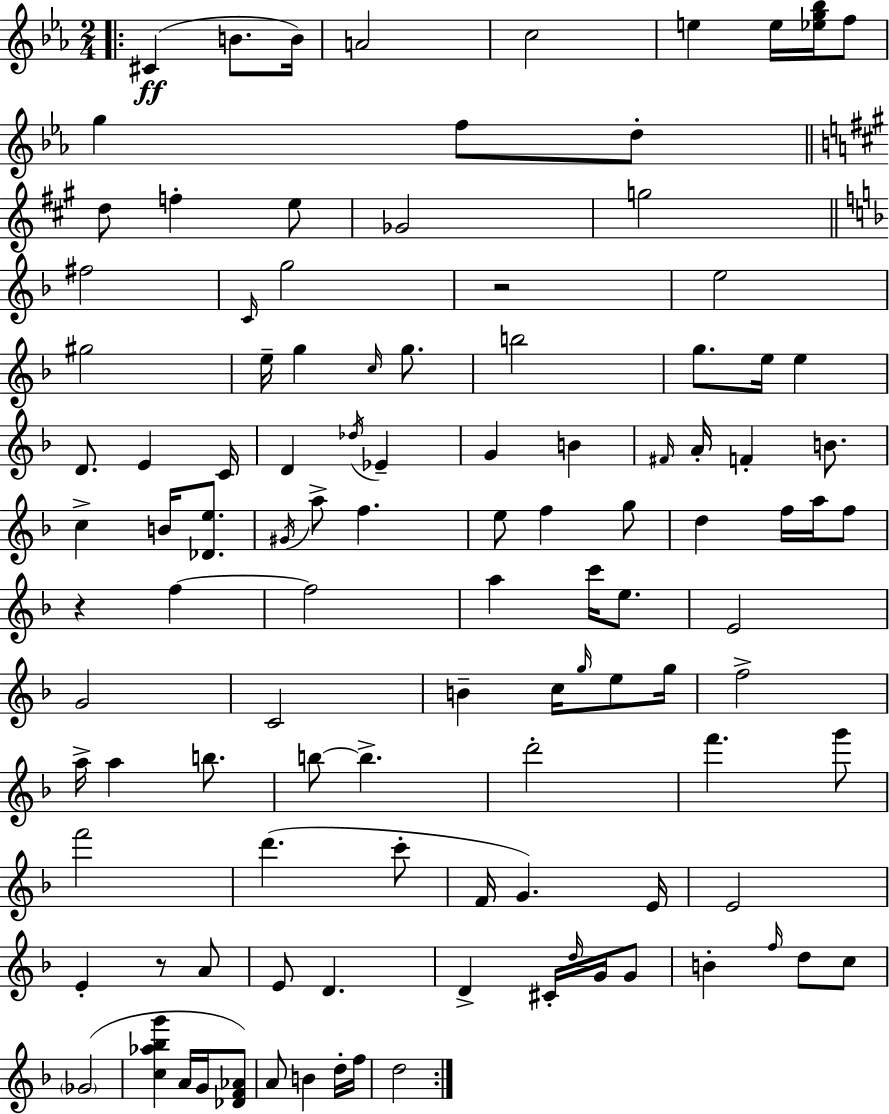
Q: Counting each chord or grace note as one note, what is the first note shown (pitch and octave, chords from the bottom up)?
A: C#4